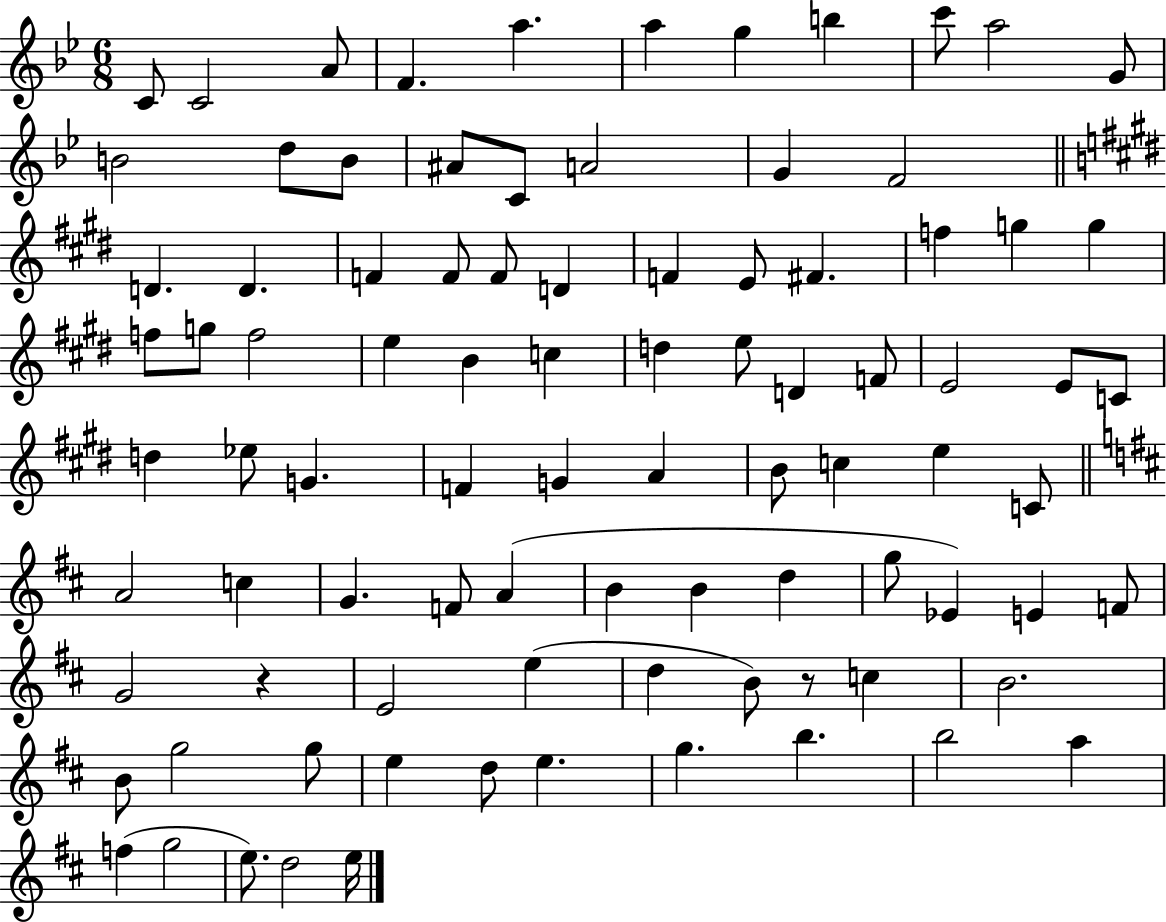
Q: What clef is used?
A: treble